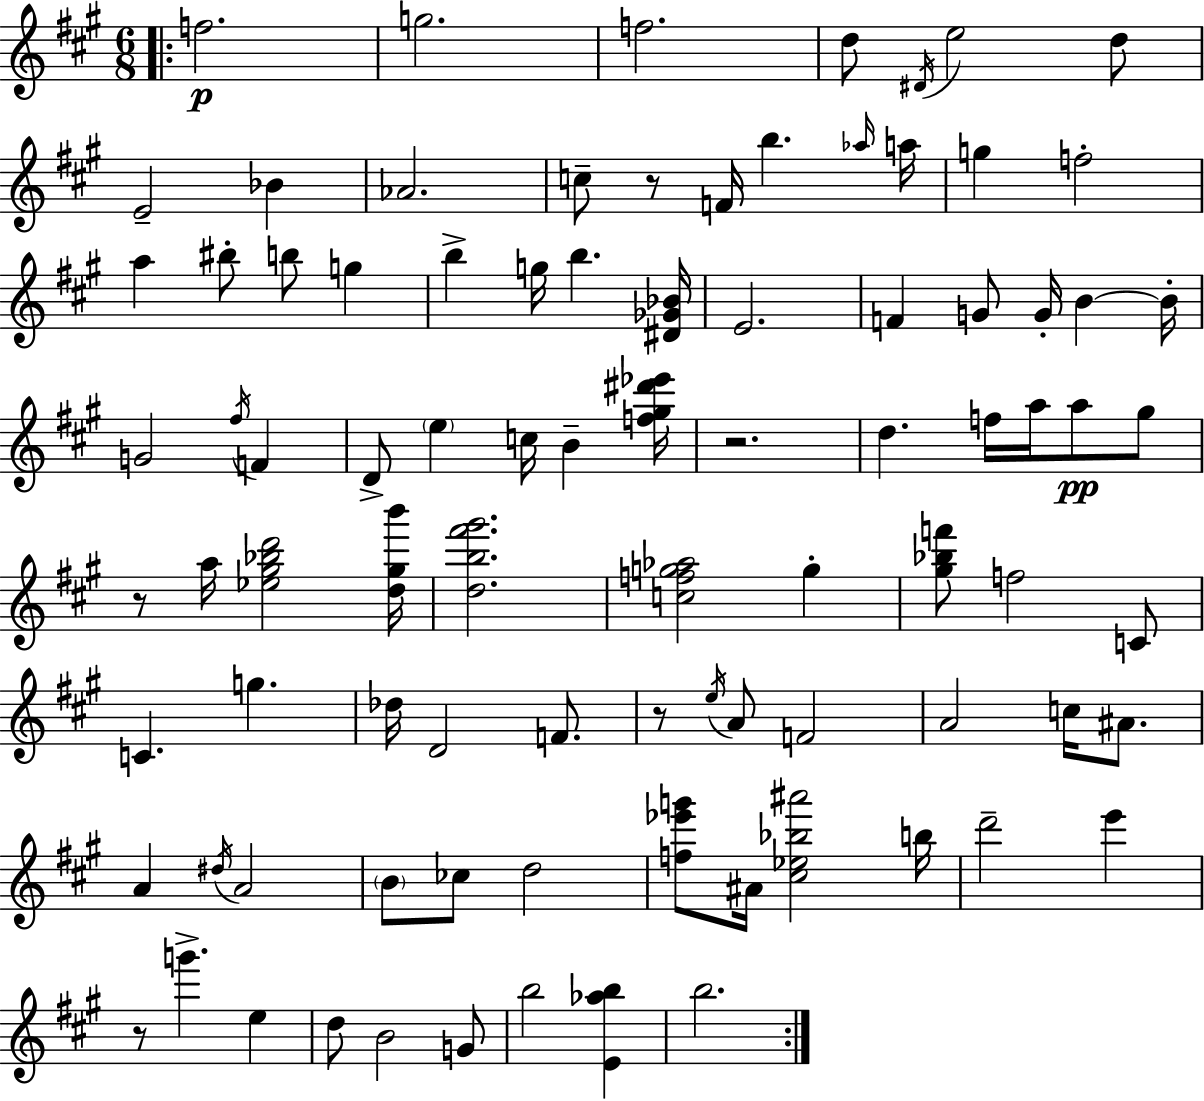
F5/h. G5/h. F5/h. D5/e {D#4/s} E5/h D5/e E4/h Bb4/q Ab4/h. C5/e R/e F4/s B5/q. {Ab5/s} A5/s G5/q F5/h A5/q B#5/e B5/e G5/q B5/q G5/s B5/q. [D#4,Gb4,Bb4]/s E4/h. F4/q G4/e G4/s B4/q B4/s G4/h {F#5/s} F4/q D4/e E5/q C5/s B4/q [F5,G#5,D#6,Eb6]/s R/h. D5/q. F5/s A5/s A5/e G#5/e R/e A5/s [Eb5,G#5,Bb5,D6]/h [D5,G#5,B6]/s [D5,B5,F#6,G#6]/h. [C5,F5,G5,Ab5]/h G5/q [G#5,Bb5,F6]/e F5/h C4/e C4/q. G5/q. Db5/s D4/h F4/e. R/e {E5/s} A4/e F4/h A4/h C5/s A#4/e. A4/q {D#5/s} A4/h B4/e Cb5/e D5/h [F5,Eb6,G6]/e A#4/s [C#5,Eb5,Bb5,A#6]/h B5/s D6/h E6/q R/e G6/q. E5/q D5/e B4/h G4/e B5/h [E4,Ab5,B5]/q B5/h.